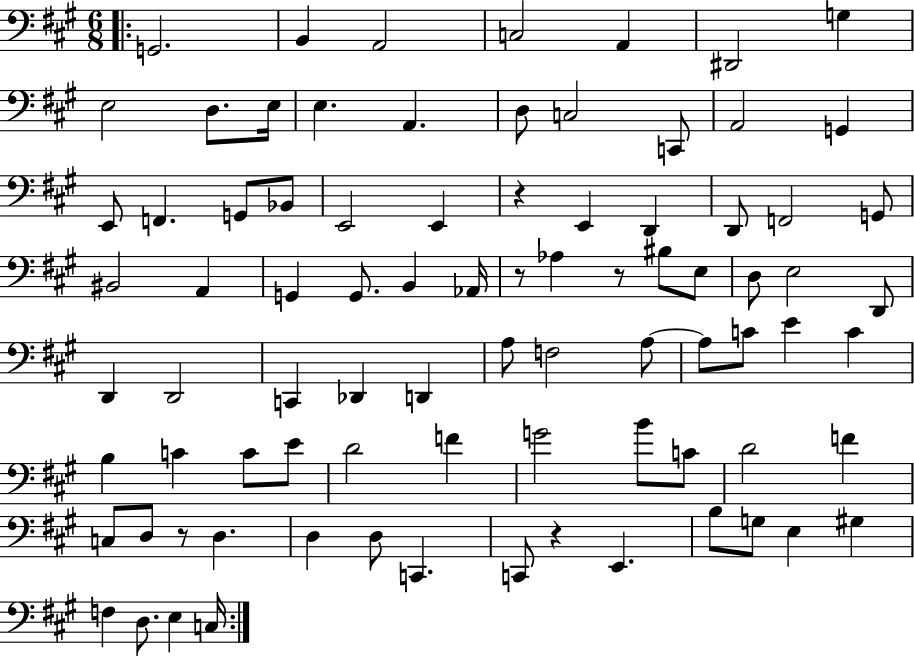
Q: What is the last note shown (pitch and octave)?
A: C3